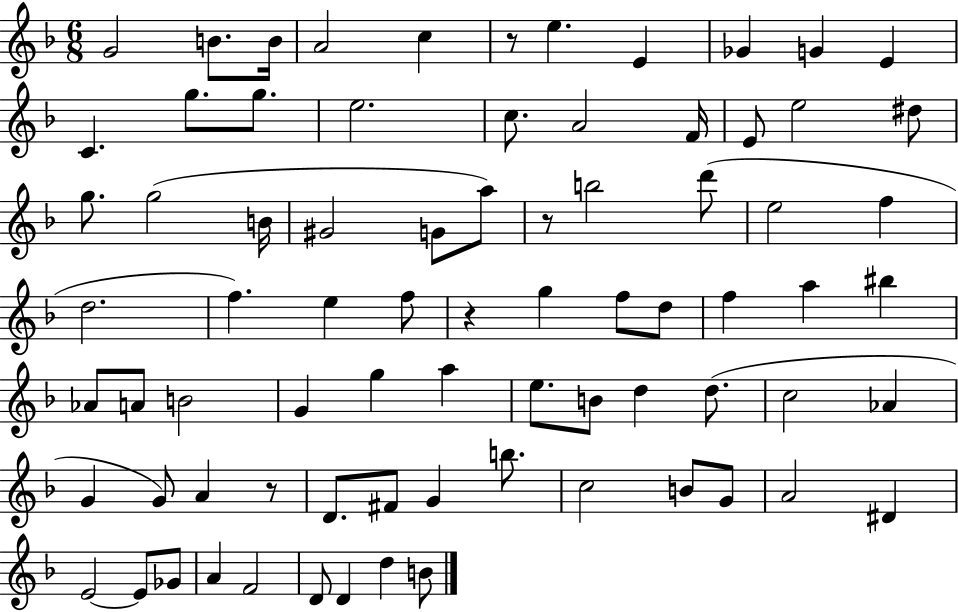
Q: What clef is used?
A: treble